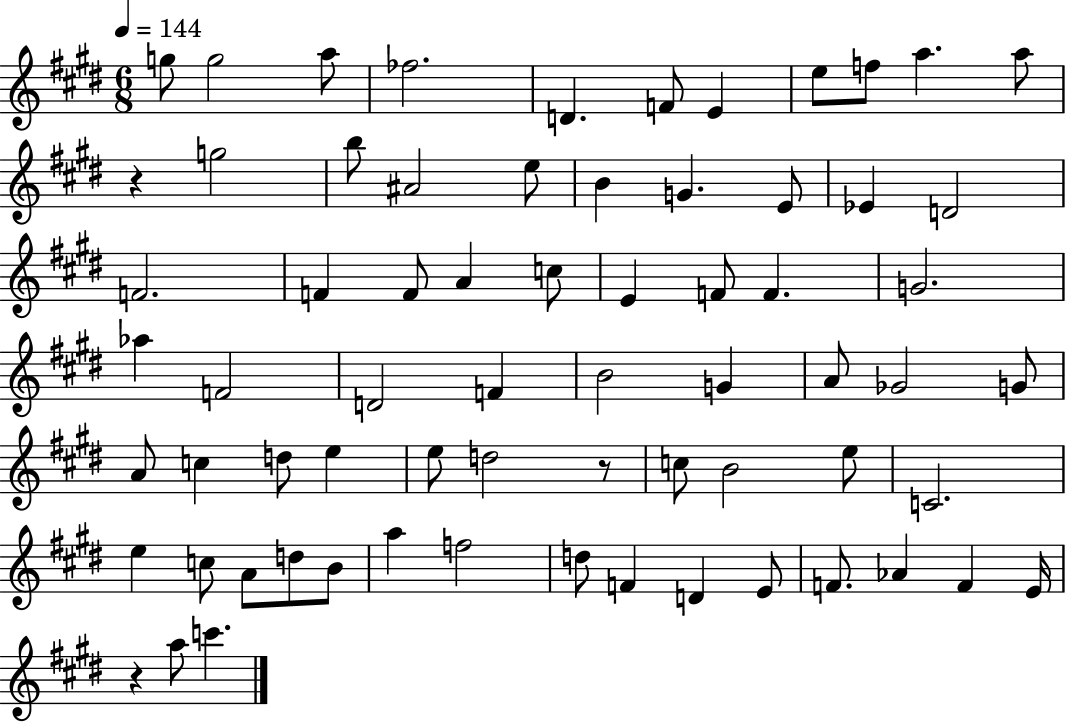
{
  \clef treble
  \numericTimeSignature
  \time 6/8
  \key e \major
  \tempo 4 = 144
  g''8 g''2 a''8 | fes''2. | d'4. f'8 e'4 | e''8 f''8 a''4. a''8 | \break r4 g''2 | b''8 ais'2 e''8 | b'4 g'4. e'8 | ees'4 d'2 | \break f'2. | f'4 f'8 a'4 c''8 | e'4 f'8 f'4. | g'2. | \break aes''4 f'2 | d'2 f'4 | b'2 g'4 | a'8 ges'2 g'8 | \break a'8 c''4 d''8 e''4 | e''8 d''2 r8 | c''8 b'2 e''8 | c'2. | \break e''4 c''8 a'8 d''8 b'8 | a''4 f''2 | d''8 f'4 d'4 e'8 | f'8. aes'4 f'4 e'16 | \break r4 a''8 c'''4. | \bar "|."
}